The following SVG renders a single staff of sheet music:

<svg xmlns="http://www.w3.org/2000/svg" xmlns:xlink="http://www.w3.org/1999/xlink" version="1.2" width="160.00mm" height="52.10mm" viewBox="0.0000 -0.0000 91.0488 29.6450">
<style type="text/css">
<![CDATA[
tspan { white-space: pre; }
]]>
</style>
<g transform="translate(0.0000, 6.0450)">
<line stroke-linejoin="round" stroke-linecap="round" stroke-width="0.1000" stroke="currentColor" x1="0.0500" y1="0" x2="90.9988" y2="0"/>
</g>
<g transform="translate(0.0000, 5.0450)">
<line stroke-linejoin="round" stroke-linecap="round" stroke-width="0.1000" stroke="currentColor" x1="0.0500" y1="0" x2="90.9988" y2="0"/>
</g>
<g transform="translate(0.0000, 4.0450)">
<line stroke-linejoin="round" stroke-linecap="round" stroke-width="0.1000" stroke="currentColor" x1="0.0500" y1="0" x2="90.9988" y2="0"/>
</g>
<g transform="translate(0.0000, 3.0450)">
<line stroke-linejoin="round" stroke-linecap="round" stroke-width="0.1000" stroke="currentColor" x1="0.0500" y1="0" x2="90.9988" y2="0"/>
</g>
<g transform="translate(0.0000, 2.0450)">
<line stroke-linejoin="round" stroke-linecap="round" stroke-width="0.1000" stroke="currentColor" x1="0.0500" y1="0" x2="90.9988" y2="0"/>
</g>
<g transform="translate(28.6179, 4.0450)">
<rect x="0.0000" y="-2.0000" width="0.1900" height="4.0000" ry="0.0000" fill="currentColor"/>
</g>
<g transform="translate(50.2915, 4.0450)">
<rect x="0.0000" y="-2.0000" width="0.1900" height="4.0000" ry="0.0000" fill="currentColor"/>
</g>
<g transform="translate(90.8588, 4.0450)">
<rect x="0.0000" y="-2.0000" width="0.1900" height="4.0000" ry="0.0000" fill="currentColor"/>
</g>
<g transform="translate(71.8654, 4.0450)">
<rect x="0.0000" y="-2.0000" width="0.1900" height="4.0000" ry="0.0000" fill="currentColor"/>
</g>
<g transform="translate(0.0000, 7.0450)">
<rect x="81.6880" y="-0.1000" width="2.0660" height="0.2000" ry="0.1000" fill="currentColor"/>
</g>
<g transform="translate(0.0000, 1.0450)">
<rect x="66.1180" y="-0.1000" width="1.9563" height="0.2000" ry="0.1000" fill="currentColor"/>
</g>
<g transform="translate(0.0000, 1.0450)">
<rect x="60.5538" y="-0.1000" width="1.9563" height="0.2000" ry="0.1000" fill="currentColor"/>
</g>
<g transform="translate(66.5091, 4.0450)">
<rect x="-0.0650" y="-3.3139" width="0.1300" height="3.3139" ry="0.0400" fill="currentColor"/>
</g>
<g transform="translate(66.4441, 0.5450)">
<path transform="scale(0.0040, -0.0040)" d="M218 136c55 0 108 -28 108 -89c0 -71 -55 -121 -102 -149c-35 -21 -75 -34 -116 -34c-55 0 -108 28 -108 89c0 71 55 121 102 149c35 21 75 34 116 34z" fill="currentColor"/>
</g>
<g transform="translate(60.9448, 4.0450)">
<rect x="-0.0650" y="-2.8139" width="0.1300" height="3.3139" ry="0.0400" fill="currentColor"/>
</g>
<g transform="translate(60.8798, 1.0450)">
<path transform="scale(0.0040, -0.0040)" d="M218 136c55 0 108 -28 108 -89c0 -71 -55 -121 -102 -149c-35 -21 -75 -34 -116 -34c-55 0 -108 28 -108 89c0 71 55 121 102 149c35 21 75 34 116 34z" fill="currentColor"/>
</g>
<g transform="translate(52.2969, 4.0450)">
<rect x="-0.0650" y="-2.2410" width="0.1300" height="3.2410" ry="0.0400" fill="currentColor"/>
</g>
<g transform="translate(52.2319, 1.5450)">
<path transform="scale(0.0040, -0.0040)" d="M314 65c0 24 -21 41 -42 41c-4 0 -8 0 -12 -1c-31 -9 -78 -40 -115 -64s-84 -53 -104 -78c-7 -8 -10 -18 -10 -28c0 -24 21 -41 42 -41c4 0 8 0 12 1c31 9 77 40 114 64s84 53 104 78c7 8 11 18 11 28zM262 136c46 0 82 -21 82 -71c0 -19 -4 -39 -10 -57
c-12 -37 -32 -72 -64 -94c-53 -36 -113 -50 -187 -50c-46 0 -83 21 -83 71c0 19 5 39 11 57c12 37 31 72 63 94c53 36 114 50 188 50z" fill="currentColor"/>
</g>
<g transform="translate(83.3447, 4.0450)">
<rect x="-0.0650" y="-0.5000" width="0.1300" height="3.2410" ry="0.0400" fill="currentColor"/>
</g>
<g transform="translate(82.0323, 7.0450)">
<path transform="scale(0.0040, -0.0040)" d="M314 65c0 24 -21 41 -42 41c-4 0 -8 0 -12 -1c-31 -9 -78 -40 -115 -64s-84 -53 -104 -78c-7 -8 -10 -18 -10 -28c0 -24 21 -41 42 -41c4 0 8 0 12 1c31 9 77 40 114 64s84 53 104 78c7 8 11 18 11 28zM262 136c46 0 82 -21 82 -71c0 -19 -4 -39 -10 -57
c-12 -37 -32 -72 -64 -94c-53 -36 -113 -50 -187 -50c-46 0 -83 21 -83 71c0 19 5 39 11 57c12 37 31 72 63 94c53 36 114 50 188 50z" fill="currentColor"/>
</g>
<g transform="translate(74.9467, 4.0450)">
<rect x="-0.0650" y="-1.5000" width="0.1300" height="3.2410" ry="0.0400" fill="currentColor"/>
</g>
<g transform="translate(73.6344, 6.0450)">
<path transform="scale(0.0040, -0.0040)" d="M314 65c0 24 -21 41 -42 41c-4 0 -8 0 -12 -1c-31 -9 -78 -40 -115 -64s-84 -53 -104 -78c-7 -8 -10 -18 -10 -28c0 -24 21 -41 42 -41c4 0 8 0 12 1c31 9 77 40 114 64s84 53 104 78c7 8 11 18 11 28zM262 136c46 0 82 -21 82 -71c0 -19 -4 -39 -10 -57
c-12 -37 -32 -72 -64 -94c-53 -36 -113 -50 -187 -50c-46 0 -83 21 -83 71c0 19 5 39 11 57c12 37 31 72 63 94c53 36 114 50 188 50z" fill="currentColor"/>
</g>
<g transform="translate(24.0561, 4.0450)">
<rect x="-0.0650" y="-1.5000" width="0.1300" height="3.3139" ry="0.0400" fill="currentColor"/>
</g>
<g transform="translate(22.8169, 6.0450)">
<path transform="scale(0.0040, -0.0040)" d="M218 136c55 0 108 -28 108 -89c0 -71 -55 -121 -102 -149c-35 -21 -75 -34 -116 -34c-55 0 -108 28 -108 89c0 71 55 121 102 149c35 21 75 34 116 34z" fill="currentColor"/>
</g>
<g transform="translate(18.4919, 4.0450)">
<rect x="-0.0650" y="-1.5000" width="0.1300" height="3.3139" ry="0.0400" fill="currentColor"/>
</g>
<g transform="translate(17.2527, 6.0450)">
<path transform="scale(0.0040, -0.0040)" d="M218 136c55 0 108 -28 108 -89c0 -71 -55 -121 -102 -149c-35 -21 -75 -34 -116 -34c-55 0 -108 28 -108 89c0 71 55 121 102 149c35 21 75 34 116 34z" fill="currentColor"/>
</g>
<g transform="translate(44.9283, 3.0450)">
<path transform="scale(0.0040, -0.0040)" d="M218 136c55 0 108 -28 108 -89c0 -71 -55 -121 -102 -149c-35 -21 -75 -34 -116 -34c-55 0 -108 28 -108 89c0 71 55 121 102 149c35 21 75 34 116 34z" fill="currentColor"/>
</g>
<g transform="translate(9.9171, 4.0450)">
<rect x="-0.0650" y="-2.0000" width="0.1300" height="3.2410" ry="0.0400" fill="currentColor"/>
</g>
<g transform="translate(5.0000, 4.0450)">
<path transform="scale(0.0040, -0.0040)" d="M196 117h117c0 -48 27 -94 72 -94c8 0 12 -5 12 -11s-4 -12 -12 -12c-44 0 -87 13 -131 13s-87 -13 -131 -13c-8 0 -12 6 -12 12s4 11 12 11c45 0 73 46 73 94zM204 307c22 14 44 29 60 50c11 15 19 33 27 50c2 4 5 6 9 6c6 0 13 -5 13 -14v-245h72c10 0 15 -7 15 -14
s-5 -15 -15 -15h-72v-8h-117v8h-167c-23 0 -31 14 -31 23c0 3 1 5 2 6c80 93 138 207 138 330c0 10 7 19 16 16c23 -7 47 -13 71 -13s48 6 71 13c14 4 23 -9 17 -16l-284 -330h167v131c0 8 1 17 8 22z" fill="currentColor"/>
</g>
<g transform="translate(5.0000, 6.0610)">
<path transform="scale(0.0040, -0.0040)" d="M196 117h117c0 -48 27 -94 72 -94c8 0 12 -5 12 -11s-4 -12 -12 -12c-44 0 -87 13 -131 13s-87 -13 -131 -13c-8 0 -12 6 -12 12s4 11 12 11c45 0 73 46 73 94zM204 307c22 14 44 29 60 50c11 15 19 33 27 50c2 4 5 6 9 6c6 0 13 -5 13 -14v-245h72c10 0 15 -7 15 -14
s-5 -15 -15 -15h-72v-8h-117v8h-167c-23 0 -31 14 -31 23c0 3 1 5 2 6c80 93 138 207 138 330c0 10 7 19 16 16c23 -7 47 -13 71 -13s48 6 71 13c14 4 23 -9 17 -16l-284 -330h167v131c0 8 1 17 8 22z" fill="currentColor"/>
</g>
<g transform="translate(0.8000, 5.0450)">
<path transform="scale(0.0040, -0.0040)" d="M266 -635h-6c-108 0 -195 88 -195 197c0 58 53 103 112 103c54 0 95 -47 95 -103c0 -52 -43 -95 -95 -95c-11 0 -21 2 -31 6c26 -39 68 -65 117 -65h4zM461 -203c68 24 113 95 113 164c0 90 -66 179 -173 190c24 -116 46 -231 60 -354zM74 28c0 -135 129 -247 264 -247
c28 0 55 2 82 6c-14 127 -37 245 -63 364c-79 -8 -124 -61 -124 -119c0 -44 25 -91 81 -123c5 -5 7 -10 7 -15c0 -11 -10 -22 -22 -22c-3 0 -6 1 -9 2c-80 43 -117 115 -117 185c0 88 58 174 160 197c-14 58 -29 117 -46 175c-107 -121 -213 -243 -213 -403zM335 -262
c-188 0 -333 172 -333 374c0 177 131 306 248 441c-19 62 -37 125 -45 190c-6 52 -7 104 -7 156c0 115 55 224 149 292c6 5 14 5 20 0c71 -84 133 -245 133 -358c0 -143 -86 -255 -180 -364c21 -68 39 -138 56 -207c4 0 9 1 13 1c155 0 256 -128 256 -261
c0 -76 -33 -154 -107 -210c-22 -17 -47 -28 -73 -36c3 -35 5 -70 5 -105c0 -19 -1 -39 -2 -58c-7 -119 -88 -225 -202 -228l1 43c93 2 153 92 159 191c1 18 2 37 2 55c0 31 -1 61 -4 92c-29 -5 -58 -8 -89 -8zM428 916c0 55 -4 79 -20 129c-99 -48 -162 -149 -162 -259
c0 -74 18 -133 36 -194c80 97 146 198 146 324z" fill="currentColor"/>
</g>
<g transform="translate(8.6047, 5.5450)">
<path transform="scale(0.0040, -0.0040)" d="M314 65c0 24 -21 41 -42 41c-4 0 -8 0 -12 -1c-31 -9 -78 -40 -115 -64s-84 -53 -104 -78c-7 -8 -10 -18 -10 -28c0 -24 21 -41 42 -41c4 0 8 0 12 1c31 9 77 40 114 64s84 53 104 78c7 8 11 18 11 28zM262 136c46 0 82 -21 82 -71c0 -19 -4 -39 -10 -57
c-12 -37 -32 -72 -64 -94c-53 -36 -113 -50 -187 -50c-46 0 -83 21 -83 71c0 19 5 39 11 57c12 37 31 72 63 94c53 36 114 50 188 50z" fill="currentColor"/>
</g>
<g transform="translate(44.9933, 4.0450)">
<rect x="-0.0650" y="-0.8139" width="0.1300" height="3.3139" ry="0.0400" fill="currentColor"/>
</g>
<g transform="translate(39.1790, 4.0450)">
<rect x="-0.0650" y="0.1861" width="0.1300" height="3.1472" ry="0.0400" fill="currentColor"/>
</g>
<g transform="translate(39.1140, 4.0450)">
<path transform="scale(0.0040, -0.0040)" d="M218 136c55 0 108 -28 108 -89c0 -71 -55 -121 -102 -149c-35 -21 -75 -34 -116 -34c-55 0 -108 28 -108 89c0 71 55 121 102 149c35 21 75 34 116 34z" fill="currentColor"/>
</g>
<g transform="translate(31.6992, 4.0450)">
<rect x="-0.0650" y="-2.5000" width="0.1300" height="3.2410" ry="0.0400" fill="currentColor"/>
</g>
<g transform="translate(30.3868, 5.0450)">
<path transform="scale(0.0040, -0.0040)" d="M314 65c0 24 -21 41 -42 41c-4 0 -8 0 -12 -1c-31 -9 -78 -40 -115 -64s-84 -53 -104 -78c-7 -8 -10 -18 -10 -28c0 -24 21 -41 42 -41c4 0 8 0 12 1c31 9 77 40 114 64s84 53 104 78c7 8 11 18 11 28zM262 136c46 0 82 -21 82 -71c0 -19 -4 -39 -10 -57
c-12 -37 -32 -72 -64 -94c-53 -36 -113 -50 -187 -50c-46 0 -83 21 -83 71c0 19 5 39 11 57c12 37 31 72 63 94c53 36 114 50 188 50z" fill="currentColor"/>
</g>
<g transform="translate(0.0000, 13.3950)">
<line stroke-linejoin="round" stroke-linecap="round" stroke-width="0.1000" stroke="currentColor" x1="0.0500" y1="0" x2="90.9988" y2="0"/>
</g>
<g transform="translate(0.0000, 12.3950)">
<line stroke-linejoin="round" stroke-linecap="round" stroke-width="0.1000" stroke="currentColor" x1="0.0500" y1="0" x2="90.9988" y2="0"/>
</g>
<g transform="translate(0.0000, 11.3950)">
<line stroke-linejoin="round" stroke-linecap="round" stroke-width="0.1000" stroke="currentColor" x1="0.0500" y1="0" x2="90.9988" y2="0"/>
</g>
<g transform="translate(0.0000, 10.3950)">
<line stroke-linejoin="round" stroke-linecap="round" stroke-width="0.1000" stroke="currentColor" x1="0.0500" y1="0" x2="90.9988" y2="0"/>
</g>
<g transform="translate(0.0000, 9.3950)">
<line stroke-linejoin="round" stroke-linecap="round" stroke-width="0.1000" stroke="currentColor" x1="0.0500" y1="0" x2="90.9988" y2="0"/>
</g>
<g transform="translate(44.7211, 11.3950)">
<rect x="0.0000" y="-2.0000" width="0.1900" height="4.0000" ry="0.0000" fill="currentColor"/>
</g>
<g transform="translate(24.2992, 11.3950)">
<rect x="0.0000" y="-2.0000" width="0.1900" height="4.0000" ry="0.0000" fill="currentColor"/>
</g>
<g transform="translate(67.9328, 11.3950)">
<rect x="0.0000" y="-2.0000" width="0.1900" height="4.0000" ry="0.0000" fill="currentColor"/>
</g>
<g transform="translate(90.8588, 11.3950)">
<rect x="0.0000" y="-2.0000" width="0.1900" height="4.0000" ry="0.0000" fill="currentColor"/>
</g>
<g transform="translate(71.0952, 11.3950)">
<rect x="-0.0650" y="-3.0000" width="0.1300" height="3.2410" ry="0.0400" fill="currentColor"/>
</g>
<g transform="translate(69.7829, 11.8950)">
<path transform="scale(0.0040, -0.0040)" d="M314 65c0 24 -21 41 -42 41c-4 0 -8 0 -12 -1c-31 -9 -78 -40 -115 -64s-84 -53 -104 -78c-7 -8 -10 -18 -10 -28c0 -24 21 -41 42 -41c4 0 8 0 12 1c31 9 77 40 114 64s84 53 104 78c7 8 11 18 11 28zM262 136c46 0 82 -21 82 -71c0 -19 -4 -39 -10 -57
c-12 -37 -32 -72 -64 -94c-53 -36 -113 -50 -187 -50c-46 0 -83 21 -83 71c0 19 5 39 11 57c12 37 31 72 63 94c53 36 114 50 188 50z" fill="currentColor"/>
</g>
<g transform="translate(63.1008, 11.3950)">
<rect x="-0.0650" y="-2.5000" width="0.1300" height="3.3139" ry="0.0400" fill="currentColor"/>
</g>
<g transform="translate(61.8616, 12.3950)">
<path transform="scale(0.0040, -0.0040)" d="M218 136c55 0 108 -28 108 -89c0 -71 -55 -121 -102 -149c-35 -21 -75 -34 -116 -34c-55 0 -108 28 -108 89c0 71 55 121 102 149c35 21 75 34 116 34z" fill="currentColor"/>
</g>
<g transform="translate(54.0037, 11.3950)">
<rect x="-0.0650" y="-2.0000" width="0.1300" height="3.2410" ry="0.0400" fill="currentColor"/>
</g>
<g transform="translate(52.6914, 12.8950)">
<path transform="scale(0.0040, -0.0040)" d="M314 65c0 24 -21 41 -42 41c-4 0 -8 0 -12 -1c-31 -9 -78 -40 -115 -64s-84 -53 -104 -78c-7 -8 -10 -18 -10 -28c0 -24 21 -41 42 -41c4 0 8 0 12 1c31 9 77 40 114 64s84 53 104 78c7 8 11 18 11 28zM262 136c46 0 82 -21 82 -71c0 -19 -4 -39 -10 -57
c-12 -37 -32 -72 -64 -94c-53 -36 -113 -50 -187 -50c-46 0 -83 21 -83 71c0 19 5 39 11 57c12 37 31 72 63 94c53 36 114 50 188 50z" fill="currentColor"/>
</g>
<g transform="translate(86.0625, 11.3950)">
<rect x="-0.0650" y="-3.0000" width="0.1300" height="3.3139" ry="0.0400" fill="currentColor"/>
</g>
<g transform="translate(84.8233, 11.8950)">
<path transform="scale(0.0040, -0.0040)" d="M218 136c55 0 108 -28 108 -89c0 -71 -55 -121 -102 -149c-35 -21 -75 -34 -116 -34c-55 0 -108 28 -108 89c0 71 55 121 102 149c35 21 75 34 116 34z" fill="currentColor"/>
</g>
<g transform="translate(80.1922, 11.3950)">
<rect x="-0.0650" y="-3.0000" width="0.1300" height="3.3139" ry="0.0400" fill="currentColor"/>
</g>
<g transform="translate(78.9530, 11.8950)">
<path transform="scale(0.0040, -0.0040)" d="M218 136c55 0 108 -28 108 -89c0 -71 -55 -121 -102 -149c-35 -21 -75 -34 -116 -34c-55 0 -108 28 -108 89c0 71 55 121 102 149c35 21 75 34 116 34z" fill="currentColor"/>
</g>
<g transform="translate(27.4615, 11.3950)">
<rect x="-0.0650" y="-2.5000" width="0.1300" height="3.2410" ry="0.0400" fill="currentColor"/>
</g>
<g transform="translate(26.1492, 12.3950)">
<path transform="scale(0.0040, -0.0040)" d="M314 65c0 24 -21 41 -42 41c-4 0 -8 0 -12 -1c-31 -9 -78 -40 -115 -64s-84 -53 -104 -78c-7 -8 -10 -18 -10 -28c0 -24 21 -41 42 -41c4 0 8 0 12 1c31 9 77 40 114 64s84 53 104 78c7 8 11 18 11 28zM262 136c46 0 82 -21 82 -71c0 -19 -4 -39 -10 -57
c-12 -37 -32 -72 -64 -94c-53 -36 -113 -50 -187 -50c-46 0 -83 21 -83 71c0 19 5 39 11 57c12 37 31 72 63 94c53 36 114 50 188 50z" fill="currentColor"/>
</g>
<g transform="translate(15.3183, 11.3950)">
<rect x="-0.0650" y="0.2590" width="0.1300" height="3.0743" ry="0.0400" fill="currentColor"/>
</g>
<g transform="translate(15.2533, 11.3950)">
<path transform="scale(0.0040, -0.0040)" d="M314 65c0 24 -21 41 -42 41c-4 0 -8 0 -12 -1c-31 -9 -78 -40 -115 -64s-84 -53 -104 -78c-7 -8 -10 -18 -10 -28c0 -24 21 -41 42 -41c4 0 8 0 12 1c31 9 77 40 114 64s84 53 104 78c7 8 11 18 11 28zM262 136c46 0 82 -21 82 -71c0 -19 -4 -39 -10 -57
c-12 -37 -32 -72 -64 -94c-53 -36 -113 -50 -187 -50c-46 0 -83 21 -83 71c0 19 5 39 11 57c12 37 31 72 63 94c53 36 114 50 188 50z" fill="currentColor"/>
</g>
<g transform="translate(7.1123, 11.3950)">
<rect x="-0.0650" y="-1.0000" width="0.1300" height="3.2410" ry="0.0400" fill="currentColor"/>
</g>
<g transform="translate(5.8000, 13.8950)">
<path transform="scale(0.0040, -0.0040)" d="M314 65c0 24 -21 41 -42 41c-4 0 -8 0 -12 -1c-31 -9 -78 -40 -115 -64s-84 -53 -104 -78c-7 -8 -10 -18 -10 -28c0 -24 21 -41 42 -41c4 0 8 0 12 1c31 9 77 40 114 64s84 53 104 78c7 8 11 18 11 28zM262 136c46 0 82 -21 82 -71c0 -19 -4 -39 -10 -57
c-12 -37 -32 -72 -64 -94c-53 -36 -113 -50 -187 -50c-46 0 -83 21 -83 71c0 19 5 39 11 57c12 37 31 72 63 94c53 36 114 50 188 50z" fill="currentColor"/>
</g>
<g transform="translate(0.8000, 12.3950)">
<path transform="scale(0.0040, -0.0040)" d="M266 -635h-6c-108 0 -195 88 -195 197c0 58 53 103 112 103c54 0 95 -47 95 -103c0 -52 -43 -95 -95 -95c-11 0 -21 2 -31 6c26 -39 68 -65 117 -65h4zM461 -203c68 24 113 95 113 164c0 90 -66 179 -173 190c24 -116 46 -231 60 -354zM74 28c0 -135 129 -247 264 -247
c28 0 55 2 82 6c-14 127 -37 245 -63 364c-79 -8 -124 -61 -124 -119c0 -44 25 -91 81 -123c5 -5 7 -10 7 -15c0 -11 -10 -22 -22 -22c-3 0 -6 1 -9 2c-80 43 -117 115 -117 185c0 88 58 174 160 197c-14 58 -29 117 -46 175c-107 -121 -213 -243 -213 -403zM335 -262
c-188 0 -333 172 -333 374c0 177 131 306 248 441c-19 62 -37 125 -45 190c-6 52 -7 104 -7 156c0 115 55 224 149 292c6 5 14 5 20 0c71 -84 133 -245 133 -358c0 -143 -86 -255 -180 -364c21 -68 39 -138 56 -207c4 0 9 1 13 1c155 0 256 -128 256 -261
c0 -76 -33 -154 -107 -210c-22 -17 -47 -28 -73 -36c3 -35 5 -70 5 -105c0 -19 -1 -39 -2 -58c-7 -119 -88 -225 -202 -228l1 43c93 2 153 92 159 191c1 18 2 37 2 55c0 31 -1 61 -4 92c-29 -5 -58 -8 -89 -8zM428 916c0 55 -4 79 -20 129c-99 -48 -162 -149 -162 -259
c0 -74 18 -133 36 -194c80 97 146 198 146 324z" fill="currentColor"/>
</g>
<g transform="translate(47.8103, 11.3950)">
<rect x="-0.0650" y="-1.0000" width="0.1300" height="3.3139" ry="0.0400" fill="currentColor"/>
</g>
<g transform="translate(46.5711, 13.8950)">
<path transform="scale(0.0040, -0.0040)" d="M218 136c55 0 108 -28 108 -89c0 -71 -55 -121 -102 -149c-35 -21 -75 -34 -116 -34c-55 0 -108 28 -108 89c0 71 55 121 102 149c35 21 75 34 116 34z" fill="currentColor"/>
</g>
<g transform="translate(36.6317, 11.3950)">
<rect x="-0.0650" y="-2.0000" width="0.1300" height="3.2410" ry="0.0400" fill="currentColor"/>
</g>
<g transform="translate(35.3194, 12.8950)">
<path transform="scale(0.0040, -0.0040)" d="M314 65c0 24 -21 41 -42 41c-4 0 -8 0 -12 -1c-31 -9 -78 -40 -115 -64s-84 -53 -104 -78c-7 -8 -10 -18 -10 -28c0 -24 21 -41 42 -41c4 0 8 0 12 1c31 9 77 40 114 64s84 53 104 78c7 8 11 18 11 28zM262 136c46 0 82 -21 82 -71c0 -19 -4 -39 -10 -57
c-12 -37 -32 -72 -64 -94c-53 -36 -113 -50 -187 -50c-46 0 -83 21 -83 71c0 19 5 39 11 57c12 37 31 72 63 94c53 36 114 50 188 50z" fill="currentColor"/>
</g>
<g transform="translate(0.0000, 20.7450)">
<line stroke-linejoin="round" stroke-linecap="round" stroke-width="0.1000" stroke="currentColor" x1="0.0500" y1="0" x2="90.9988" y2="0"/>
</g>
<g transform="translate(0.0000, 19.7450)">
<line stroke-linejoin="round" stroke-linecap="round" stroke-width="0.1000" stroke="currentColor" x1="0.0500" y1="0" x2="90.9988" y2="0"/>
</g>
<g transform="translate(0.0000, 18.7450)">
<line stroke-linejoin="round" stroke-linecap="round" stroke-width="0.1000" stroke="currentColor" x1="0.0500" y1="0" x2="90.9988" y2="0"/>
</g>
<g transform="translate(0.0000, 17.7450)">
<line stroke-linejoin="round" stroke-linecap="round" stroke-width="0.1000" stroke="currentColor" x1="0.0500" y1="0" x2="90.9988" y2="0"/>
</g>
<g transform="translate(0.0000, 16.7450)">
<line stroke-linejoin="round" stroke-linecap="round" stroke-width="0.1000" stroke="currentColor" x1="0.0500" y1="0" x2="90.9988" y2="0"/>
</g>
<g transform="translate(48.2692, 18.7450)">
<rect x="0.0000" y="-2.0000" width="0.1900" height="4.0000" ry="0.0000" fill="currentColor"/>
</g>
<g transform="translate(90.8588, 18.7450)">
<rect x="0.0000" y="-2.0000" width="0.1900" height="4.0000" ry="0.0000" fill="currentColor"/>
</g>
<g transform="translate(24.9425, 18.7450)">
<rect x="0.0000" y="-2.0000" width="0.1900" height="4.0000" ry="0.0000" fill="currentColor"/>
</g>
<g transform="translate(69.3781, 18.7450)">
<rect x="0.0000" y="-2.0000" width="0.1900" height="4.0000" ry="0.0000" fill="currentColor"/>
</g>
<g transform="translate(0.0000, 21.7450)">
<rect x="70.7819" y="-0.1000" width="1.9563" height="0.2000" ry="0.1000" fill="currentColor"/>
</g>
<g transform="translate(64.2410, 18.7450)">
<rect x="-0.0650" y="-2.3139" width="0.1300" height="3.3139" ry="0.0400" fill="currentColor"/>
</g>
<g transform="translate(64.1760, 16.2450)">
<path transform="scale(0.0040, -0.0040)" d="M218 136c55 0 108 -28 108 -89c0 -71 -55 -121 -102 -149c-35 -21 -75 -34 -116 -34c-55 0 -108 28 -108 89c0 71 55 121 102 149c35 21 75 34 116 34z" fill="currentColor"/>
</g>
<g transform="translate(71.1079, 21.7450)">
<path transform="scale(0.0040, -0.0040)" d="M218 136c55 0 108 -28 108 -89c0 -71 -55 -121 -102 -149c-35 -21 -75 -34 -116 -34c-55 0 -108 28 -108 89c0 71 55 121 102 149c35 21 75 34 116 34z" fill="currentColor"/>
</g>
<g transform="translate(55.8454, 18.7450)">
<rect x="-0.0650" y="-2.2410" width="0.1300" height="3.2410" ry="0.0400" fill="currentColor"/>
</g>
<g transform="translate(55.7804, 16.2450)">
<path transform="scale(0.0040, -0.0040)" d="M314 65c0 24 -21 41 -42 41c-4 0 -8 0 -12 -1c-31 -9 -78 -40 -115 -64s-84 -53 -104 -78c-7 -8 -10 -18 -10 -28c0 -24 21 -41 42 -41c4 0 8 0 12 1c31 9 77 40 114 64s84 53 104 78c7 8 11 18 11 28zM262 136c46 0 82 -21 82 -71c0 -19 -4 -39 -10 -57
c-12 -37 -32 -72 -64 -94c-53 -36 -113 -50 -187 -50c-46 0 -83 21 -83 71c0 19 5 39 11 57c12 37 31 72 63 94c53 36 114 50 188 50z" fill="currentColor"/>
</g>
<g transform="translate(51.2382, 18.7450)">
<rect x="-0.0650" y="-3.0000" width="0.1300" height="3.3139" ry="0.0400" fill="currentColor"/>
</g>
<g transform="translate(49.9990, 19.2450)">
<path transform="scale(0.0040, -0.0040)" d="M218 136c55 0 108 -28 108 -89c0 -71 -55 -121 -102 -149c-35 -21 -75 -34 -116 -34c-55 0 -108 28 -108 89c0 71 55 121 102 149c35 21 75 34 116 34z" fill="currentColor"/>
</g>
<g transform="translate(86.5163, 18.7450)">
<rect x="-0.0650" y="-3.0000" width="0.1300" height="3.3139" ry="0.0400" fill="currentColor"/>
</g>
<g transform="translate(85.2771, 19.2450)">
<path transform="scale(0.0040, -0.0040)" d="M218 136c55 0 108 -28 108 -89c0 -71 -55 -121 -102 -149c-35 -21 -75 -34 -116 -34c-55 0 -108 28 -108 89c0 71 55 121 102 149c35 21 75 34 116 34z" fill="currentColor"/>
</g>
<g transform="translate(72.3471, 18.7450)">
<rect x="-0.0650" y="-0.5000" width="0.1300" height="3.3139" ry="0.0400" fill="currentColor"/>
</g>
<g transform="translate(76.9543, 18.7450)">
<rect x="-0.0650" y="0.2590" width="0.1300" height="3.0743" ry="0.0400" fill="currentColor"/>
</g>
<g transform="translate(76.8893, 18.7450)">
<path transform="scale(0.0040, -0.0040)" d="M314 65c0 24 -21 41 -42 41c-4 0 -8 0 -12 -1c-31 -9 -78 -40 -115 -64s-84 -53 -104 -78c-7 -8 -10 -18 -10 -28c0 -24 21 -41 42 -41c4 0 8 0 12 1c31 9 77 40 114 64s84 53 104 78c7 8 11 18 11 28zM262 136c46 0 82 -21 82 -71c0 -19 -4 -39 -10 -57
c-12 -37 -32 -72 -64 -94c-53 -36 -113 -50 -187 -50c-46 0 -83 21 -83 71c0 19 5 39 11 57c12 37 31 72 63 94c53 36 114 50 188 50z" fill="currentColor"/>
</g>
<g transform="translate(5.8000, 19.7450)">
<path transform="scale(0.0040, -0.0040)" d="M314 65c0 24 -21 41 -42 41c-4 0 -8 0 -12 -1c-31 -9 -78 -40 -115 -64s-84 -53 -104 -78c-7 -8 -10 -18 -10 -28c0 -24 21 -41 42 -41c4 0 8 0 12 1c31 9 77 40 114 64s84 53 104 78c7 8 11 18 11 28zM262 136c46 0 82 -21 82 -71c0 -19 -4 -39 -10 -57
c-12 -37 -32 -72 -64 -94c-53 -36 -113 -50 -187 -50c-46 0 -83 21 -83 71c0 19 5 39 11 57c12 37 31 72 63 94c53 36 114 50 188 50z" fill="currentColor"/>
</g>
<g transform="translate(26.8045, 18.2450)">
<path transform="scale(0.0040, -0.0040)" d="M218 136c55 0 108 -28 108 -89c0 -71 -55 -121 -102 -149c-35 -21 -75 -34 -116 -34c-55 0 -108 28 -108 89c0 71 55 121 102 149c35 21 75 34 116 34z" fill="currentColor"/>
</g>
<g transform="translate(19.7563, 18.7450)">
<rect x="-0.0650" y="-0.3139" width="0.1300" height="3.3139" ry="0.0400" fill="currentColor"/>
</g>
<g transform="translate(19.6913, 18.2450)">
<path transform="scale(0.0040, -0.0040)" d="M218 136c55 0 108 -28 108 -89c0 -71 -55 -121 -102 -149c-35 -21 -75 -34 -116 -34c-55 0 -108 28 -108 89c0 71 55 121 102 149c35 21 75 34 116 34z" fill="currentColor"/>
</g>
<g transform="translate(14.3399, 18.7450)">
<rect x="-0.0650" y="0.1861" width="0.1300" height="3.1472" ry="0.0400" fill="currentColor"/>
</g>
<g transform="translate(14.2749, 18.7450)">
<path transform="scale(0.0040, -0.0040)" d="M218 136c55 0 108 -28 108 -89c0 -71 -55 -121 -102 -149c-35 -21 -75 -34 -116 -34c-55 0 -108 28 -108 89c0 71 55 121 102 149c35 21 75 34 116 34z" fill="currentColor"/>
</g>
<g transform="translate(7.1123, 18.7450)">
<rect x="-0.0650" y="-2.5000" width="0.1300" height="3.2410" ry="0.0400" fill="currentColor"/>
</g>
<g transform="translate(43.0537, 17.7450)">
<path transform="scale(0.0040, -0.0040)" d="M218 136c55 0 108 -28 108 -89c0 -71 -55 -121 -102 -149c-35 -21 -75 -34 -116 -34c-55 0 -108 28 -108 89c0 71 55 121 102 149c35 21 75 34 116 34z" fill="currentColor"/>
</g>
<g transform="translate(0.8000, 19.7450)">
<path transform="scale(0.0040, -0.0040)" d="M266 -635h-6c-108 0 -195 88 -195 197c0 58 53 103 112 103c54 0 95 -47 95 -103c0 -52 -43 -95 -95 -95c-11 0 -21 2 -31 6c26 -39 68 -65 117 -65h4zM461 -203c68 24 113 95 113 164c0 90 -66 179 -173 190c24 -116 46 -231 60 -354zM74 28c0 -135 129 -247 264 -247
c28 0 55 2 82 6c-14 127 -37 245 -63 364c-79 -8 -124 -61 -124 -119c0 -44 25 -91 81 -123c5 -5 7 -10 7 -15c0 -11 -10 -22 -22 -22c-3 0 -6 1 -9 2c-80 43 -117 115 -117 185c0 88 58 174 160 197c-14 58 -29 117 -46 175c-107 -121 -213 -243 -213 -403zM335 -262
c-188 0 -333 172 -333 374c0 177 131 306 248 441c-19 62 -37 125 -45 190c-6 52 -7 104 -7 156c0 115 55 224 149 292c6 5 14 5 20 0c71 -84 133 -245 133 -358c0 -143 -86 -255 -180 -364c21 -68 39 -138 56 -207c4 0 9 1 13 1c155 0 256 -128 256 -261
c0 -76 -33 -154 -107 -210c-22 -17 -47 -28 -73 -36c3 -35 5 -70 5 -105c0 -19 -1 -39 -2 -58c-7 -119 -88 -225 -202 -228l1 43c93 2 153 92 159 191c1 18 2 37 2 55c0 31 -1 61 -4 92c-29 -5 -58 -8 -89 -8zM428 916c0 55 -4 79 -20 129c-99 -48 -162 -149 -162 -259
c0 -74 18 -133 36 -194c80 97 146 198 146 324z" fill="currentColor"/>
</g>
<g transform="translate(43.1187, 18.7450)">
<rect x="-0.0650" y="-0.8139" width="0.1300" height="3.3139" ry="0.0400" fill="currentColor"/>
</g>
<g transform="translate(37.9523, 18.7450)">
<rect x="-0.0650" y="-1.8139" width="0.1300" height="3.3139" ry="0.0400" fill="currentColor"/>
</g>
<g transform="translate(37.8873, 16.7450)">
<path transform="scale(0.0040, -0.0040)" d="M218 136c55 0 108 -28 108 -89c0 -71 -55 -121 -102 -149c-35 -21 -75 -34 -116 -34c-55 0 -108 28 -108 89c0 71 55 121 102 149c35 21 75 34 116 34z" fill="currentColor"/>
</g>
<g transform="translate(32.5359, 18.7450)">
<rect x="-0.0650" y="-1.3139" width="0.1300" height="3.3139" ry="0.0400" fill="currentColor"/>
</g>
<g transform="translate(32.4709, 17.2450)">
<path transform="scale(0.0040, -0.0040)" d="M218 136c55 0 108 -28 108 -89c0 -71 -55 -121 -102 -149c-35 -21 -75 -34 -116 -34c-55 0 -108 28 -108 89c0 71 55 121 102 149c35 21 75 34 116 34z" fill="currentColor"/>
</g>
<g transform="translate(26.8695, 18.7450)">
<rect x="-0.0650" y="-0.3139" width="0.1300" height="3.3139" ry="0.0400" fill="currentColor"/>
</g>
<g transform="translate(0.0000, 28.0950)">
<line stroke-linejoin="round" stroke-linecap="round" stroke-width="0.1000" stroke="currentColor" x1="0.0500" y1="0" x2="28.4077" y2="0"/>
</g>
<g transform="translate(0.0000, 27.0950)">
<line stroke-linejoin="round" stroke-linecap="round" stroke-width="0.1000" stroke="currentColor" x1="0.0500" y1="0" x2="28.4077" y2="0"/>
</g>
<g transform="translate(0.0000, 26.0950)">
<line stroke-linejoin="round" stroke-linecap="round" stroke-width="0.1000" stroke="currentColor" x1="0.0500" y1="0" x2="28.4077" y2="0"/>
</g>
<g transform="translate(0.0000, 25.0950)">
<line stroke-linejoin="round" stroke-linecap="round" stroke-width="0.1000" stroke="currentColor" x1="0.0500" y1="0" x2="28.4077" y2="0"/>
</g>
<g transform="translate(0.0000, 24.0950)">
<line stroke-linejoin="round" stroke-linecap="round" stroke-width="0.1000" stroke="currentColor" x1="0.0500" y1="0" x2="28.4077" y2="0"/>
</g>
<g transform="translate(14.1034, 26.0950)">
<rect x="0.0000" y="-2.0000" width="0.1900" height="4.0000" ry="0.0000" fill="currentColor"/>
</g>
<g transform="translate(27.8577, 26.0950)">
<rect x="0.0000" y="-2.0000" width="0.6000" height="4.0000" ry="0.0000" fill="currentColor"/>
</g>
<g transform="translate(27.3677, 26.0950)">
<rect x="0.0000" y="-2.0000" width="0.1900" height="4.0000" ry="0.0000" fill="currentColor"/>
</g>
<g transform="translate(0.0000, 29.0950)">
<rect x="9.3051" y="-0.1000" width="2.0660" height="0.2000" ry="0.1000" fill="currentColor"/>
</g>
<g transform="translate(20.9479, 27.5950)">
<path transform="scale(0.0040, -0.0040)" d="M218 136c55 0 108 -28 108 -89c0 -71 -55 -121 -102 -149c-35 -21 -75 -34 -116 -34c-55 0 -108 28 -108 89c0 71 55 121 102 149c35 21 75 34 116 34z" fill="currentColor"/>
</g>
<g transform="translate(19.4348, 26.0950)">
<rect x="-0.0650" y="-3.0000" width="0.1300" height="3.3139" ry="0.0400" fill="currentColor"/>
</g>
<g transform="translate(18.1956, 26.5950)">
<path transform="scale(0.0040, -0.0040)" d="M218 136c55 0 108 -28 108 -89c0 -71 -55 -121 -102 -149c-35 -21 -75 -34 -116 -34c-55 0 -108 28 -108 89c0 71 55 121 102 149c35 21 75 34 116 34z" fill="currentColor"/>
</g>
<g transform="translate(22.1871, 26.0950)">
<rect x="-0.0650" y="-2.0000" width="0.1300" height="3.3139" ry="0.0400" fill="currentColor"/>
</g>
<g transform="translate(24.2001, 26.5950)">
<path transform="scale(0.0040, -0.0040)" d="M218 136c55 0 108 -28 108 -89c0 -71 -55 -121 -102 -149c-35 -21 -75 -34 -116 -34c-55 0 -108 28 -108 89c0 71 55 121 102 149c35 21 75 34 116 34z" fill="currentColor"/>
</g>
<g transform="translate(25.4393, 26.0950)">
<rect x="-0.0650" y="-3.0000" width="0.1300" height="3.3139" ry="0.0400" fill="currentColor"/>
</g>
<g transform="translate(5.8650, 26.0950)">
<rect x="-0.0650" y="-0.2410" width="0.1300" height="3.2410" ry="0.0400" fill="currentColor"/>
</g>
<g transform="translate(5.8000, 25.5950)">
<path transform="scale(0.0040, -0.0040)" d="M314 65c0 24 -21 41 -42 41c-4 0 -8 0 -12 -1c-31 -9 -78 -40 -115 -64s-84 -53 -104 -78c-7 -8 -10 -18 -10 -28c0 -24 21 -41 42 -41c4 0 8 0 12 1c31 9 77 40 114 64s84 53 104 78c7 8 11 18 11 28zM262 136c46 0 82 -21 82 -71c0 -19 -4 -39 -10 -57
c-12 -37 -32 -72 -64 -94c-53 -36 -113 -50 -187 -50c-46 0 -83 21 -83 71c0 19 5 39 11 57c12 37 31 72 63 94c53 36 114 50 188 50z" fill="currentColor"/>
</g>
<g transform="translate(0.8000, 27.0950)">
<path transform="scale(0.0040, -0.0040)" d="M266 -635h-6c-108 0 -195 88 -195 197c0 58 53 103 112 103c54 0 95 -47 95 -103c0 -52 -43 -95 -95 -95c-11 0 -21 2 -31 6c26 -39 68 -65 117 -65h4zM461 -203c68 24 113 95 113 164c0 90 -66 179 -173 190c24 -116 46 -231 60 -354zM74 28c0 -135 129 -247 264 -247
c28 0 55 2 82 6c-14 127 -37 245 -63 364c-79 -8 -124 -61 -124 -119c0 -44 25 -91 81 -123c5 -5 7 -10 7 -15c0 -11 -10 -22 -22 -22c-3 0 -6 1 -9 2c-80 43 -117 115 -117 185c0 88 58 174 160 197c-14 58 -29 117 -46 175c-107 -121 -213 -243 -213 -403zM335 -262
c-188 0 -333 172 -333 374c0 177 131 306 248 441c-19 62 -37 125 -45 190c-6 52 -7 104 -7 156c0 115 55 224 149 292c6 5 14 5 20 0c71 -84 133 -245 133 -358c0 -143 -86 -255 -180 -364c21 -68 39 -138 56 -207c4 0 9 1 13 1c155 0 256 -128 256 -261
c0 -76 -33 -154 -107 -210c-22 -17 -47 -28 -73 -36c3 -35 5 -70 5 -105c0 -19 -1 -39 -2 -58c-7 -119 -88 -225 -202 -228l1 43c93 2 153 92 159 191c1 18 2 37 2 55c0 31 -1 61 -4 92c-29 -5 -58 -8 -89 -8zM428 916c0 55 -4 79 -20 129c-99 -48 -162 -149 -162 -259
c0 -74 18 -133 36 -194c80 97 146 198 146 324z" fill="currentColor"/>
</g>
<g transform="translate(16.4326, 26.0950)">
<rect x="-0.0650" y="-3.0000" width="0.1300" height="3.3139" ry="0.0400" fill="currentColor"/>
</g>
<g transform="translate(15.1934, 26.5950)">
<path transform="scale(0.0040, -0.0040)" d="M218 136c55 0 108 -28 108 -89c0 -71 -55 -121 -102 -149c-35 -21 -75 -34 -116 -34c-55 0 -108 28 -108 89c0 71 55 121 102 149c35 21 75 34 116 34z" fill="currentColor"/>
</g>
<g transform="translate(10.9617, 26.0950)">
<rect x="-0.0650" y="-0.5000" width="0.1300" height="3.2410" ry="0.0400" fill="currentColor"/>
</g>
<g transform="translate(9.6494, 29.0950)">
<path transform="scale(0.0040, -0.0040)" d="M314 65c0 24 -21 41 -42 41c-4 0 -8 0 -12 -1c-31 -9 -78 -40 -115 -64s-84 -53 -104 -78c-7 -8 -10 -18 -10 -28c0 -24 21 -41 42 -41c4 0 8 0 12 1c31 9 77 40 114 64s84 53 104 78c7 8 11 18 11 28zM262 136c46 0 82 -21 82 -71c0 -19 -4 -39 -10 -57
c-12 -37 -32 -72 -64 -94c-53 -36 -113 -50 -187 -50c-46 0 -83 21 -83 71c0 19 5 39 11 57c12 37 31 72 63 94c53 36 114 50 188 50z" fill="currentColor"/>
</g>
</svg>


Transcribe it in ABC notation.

X:1
T:
M:4/4
L:1/8
K:C
F4 E2 E2 | G4 B2 d2 | g4 a2 b2 | E4 C4 |
D4 B4 | G4 F4 | D2 F4 G2 | A4 A2 A2 |
G4 B2 c2 | c2 e2 f2 d2 | A2 g4 g2 | C2 B4 A2 |
c4 C4 | A2 A2 F2 A2 |]